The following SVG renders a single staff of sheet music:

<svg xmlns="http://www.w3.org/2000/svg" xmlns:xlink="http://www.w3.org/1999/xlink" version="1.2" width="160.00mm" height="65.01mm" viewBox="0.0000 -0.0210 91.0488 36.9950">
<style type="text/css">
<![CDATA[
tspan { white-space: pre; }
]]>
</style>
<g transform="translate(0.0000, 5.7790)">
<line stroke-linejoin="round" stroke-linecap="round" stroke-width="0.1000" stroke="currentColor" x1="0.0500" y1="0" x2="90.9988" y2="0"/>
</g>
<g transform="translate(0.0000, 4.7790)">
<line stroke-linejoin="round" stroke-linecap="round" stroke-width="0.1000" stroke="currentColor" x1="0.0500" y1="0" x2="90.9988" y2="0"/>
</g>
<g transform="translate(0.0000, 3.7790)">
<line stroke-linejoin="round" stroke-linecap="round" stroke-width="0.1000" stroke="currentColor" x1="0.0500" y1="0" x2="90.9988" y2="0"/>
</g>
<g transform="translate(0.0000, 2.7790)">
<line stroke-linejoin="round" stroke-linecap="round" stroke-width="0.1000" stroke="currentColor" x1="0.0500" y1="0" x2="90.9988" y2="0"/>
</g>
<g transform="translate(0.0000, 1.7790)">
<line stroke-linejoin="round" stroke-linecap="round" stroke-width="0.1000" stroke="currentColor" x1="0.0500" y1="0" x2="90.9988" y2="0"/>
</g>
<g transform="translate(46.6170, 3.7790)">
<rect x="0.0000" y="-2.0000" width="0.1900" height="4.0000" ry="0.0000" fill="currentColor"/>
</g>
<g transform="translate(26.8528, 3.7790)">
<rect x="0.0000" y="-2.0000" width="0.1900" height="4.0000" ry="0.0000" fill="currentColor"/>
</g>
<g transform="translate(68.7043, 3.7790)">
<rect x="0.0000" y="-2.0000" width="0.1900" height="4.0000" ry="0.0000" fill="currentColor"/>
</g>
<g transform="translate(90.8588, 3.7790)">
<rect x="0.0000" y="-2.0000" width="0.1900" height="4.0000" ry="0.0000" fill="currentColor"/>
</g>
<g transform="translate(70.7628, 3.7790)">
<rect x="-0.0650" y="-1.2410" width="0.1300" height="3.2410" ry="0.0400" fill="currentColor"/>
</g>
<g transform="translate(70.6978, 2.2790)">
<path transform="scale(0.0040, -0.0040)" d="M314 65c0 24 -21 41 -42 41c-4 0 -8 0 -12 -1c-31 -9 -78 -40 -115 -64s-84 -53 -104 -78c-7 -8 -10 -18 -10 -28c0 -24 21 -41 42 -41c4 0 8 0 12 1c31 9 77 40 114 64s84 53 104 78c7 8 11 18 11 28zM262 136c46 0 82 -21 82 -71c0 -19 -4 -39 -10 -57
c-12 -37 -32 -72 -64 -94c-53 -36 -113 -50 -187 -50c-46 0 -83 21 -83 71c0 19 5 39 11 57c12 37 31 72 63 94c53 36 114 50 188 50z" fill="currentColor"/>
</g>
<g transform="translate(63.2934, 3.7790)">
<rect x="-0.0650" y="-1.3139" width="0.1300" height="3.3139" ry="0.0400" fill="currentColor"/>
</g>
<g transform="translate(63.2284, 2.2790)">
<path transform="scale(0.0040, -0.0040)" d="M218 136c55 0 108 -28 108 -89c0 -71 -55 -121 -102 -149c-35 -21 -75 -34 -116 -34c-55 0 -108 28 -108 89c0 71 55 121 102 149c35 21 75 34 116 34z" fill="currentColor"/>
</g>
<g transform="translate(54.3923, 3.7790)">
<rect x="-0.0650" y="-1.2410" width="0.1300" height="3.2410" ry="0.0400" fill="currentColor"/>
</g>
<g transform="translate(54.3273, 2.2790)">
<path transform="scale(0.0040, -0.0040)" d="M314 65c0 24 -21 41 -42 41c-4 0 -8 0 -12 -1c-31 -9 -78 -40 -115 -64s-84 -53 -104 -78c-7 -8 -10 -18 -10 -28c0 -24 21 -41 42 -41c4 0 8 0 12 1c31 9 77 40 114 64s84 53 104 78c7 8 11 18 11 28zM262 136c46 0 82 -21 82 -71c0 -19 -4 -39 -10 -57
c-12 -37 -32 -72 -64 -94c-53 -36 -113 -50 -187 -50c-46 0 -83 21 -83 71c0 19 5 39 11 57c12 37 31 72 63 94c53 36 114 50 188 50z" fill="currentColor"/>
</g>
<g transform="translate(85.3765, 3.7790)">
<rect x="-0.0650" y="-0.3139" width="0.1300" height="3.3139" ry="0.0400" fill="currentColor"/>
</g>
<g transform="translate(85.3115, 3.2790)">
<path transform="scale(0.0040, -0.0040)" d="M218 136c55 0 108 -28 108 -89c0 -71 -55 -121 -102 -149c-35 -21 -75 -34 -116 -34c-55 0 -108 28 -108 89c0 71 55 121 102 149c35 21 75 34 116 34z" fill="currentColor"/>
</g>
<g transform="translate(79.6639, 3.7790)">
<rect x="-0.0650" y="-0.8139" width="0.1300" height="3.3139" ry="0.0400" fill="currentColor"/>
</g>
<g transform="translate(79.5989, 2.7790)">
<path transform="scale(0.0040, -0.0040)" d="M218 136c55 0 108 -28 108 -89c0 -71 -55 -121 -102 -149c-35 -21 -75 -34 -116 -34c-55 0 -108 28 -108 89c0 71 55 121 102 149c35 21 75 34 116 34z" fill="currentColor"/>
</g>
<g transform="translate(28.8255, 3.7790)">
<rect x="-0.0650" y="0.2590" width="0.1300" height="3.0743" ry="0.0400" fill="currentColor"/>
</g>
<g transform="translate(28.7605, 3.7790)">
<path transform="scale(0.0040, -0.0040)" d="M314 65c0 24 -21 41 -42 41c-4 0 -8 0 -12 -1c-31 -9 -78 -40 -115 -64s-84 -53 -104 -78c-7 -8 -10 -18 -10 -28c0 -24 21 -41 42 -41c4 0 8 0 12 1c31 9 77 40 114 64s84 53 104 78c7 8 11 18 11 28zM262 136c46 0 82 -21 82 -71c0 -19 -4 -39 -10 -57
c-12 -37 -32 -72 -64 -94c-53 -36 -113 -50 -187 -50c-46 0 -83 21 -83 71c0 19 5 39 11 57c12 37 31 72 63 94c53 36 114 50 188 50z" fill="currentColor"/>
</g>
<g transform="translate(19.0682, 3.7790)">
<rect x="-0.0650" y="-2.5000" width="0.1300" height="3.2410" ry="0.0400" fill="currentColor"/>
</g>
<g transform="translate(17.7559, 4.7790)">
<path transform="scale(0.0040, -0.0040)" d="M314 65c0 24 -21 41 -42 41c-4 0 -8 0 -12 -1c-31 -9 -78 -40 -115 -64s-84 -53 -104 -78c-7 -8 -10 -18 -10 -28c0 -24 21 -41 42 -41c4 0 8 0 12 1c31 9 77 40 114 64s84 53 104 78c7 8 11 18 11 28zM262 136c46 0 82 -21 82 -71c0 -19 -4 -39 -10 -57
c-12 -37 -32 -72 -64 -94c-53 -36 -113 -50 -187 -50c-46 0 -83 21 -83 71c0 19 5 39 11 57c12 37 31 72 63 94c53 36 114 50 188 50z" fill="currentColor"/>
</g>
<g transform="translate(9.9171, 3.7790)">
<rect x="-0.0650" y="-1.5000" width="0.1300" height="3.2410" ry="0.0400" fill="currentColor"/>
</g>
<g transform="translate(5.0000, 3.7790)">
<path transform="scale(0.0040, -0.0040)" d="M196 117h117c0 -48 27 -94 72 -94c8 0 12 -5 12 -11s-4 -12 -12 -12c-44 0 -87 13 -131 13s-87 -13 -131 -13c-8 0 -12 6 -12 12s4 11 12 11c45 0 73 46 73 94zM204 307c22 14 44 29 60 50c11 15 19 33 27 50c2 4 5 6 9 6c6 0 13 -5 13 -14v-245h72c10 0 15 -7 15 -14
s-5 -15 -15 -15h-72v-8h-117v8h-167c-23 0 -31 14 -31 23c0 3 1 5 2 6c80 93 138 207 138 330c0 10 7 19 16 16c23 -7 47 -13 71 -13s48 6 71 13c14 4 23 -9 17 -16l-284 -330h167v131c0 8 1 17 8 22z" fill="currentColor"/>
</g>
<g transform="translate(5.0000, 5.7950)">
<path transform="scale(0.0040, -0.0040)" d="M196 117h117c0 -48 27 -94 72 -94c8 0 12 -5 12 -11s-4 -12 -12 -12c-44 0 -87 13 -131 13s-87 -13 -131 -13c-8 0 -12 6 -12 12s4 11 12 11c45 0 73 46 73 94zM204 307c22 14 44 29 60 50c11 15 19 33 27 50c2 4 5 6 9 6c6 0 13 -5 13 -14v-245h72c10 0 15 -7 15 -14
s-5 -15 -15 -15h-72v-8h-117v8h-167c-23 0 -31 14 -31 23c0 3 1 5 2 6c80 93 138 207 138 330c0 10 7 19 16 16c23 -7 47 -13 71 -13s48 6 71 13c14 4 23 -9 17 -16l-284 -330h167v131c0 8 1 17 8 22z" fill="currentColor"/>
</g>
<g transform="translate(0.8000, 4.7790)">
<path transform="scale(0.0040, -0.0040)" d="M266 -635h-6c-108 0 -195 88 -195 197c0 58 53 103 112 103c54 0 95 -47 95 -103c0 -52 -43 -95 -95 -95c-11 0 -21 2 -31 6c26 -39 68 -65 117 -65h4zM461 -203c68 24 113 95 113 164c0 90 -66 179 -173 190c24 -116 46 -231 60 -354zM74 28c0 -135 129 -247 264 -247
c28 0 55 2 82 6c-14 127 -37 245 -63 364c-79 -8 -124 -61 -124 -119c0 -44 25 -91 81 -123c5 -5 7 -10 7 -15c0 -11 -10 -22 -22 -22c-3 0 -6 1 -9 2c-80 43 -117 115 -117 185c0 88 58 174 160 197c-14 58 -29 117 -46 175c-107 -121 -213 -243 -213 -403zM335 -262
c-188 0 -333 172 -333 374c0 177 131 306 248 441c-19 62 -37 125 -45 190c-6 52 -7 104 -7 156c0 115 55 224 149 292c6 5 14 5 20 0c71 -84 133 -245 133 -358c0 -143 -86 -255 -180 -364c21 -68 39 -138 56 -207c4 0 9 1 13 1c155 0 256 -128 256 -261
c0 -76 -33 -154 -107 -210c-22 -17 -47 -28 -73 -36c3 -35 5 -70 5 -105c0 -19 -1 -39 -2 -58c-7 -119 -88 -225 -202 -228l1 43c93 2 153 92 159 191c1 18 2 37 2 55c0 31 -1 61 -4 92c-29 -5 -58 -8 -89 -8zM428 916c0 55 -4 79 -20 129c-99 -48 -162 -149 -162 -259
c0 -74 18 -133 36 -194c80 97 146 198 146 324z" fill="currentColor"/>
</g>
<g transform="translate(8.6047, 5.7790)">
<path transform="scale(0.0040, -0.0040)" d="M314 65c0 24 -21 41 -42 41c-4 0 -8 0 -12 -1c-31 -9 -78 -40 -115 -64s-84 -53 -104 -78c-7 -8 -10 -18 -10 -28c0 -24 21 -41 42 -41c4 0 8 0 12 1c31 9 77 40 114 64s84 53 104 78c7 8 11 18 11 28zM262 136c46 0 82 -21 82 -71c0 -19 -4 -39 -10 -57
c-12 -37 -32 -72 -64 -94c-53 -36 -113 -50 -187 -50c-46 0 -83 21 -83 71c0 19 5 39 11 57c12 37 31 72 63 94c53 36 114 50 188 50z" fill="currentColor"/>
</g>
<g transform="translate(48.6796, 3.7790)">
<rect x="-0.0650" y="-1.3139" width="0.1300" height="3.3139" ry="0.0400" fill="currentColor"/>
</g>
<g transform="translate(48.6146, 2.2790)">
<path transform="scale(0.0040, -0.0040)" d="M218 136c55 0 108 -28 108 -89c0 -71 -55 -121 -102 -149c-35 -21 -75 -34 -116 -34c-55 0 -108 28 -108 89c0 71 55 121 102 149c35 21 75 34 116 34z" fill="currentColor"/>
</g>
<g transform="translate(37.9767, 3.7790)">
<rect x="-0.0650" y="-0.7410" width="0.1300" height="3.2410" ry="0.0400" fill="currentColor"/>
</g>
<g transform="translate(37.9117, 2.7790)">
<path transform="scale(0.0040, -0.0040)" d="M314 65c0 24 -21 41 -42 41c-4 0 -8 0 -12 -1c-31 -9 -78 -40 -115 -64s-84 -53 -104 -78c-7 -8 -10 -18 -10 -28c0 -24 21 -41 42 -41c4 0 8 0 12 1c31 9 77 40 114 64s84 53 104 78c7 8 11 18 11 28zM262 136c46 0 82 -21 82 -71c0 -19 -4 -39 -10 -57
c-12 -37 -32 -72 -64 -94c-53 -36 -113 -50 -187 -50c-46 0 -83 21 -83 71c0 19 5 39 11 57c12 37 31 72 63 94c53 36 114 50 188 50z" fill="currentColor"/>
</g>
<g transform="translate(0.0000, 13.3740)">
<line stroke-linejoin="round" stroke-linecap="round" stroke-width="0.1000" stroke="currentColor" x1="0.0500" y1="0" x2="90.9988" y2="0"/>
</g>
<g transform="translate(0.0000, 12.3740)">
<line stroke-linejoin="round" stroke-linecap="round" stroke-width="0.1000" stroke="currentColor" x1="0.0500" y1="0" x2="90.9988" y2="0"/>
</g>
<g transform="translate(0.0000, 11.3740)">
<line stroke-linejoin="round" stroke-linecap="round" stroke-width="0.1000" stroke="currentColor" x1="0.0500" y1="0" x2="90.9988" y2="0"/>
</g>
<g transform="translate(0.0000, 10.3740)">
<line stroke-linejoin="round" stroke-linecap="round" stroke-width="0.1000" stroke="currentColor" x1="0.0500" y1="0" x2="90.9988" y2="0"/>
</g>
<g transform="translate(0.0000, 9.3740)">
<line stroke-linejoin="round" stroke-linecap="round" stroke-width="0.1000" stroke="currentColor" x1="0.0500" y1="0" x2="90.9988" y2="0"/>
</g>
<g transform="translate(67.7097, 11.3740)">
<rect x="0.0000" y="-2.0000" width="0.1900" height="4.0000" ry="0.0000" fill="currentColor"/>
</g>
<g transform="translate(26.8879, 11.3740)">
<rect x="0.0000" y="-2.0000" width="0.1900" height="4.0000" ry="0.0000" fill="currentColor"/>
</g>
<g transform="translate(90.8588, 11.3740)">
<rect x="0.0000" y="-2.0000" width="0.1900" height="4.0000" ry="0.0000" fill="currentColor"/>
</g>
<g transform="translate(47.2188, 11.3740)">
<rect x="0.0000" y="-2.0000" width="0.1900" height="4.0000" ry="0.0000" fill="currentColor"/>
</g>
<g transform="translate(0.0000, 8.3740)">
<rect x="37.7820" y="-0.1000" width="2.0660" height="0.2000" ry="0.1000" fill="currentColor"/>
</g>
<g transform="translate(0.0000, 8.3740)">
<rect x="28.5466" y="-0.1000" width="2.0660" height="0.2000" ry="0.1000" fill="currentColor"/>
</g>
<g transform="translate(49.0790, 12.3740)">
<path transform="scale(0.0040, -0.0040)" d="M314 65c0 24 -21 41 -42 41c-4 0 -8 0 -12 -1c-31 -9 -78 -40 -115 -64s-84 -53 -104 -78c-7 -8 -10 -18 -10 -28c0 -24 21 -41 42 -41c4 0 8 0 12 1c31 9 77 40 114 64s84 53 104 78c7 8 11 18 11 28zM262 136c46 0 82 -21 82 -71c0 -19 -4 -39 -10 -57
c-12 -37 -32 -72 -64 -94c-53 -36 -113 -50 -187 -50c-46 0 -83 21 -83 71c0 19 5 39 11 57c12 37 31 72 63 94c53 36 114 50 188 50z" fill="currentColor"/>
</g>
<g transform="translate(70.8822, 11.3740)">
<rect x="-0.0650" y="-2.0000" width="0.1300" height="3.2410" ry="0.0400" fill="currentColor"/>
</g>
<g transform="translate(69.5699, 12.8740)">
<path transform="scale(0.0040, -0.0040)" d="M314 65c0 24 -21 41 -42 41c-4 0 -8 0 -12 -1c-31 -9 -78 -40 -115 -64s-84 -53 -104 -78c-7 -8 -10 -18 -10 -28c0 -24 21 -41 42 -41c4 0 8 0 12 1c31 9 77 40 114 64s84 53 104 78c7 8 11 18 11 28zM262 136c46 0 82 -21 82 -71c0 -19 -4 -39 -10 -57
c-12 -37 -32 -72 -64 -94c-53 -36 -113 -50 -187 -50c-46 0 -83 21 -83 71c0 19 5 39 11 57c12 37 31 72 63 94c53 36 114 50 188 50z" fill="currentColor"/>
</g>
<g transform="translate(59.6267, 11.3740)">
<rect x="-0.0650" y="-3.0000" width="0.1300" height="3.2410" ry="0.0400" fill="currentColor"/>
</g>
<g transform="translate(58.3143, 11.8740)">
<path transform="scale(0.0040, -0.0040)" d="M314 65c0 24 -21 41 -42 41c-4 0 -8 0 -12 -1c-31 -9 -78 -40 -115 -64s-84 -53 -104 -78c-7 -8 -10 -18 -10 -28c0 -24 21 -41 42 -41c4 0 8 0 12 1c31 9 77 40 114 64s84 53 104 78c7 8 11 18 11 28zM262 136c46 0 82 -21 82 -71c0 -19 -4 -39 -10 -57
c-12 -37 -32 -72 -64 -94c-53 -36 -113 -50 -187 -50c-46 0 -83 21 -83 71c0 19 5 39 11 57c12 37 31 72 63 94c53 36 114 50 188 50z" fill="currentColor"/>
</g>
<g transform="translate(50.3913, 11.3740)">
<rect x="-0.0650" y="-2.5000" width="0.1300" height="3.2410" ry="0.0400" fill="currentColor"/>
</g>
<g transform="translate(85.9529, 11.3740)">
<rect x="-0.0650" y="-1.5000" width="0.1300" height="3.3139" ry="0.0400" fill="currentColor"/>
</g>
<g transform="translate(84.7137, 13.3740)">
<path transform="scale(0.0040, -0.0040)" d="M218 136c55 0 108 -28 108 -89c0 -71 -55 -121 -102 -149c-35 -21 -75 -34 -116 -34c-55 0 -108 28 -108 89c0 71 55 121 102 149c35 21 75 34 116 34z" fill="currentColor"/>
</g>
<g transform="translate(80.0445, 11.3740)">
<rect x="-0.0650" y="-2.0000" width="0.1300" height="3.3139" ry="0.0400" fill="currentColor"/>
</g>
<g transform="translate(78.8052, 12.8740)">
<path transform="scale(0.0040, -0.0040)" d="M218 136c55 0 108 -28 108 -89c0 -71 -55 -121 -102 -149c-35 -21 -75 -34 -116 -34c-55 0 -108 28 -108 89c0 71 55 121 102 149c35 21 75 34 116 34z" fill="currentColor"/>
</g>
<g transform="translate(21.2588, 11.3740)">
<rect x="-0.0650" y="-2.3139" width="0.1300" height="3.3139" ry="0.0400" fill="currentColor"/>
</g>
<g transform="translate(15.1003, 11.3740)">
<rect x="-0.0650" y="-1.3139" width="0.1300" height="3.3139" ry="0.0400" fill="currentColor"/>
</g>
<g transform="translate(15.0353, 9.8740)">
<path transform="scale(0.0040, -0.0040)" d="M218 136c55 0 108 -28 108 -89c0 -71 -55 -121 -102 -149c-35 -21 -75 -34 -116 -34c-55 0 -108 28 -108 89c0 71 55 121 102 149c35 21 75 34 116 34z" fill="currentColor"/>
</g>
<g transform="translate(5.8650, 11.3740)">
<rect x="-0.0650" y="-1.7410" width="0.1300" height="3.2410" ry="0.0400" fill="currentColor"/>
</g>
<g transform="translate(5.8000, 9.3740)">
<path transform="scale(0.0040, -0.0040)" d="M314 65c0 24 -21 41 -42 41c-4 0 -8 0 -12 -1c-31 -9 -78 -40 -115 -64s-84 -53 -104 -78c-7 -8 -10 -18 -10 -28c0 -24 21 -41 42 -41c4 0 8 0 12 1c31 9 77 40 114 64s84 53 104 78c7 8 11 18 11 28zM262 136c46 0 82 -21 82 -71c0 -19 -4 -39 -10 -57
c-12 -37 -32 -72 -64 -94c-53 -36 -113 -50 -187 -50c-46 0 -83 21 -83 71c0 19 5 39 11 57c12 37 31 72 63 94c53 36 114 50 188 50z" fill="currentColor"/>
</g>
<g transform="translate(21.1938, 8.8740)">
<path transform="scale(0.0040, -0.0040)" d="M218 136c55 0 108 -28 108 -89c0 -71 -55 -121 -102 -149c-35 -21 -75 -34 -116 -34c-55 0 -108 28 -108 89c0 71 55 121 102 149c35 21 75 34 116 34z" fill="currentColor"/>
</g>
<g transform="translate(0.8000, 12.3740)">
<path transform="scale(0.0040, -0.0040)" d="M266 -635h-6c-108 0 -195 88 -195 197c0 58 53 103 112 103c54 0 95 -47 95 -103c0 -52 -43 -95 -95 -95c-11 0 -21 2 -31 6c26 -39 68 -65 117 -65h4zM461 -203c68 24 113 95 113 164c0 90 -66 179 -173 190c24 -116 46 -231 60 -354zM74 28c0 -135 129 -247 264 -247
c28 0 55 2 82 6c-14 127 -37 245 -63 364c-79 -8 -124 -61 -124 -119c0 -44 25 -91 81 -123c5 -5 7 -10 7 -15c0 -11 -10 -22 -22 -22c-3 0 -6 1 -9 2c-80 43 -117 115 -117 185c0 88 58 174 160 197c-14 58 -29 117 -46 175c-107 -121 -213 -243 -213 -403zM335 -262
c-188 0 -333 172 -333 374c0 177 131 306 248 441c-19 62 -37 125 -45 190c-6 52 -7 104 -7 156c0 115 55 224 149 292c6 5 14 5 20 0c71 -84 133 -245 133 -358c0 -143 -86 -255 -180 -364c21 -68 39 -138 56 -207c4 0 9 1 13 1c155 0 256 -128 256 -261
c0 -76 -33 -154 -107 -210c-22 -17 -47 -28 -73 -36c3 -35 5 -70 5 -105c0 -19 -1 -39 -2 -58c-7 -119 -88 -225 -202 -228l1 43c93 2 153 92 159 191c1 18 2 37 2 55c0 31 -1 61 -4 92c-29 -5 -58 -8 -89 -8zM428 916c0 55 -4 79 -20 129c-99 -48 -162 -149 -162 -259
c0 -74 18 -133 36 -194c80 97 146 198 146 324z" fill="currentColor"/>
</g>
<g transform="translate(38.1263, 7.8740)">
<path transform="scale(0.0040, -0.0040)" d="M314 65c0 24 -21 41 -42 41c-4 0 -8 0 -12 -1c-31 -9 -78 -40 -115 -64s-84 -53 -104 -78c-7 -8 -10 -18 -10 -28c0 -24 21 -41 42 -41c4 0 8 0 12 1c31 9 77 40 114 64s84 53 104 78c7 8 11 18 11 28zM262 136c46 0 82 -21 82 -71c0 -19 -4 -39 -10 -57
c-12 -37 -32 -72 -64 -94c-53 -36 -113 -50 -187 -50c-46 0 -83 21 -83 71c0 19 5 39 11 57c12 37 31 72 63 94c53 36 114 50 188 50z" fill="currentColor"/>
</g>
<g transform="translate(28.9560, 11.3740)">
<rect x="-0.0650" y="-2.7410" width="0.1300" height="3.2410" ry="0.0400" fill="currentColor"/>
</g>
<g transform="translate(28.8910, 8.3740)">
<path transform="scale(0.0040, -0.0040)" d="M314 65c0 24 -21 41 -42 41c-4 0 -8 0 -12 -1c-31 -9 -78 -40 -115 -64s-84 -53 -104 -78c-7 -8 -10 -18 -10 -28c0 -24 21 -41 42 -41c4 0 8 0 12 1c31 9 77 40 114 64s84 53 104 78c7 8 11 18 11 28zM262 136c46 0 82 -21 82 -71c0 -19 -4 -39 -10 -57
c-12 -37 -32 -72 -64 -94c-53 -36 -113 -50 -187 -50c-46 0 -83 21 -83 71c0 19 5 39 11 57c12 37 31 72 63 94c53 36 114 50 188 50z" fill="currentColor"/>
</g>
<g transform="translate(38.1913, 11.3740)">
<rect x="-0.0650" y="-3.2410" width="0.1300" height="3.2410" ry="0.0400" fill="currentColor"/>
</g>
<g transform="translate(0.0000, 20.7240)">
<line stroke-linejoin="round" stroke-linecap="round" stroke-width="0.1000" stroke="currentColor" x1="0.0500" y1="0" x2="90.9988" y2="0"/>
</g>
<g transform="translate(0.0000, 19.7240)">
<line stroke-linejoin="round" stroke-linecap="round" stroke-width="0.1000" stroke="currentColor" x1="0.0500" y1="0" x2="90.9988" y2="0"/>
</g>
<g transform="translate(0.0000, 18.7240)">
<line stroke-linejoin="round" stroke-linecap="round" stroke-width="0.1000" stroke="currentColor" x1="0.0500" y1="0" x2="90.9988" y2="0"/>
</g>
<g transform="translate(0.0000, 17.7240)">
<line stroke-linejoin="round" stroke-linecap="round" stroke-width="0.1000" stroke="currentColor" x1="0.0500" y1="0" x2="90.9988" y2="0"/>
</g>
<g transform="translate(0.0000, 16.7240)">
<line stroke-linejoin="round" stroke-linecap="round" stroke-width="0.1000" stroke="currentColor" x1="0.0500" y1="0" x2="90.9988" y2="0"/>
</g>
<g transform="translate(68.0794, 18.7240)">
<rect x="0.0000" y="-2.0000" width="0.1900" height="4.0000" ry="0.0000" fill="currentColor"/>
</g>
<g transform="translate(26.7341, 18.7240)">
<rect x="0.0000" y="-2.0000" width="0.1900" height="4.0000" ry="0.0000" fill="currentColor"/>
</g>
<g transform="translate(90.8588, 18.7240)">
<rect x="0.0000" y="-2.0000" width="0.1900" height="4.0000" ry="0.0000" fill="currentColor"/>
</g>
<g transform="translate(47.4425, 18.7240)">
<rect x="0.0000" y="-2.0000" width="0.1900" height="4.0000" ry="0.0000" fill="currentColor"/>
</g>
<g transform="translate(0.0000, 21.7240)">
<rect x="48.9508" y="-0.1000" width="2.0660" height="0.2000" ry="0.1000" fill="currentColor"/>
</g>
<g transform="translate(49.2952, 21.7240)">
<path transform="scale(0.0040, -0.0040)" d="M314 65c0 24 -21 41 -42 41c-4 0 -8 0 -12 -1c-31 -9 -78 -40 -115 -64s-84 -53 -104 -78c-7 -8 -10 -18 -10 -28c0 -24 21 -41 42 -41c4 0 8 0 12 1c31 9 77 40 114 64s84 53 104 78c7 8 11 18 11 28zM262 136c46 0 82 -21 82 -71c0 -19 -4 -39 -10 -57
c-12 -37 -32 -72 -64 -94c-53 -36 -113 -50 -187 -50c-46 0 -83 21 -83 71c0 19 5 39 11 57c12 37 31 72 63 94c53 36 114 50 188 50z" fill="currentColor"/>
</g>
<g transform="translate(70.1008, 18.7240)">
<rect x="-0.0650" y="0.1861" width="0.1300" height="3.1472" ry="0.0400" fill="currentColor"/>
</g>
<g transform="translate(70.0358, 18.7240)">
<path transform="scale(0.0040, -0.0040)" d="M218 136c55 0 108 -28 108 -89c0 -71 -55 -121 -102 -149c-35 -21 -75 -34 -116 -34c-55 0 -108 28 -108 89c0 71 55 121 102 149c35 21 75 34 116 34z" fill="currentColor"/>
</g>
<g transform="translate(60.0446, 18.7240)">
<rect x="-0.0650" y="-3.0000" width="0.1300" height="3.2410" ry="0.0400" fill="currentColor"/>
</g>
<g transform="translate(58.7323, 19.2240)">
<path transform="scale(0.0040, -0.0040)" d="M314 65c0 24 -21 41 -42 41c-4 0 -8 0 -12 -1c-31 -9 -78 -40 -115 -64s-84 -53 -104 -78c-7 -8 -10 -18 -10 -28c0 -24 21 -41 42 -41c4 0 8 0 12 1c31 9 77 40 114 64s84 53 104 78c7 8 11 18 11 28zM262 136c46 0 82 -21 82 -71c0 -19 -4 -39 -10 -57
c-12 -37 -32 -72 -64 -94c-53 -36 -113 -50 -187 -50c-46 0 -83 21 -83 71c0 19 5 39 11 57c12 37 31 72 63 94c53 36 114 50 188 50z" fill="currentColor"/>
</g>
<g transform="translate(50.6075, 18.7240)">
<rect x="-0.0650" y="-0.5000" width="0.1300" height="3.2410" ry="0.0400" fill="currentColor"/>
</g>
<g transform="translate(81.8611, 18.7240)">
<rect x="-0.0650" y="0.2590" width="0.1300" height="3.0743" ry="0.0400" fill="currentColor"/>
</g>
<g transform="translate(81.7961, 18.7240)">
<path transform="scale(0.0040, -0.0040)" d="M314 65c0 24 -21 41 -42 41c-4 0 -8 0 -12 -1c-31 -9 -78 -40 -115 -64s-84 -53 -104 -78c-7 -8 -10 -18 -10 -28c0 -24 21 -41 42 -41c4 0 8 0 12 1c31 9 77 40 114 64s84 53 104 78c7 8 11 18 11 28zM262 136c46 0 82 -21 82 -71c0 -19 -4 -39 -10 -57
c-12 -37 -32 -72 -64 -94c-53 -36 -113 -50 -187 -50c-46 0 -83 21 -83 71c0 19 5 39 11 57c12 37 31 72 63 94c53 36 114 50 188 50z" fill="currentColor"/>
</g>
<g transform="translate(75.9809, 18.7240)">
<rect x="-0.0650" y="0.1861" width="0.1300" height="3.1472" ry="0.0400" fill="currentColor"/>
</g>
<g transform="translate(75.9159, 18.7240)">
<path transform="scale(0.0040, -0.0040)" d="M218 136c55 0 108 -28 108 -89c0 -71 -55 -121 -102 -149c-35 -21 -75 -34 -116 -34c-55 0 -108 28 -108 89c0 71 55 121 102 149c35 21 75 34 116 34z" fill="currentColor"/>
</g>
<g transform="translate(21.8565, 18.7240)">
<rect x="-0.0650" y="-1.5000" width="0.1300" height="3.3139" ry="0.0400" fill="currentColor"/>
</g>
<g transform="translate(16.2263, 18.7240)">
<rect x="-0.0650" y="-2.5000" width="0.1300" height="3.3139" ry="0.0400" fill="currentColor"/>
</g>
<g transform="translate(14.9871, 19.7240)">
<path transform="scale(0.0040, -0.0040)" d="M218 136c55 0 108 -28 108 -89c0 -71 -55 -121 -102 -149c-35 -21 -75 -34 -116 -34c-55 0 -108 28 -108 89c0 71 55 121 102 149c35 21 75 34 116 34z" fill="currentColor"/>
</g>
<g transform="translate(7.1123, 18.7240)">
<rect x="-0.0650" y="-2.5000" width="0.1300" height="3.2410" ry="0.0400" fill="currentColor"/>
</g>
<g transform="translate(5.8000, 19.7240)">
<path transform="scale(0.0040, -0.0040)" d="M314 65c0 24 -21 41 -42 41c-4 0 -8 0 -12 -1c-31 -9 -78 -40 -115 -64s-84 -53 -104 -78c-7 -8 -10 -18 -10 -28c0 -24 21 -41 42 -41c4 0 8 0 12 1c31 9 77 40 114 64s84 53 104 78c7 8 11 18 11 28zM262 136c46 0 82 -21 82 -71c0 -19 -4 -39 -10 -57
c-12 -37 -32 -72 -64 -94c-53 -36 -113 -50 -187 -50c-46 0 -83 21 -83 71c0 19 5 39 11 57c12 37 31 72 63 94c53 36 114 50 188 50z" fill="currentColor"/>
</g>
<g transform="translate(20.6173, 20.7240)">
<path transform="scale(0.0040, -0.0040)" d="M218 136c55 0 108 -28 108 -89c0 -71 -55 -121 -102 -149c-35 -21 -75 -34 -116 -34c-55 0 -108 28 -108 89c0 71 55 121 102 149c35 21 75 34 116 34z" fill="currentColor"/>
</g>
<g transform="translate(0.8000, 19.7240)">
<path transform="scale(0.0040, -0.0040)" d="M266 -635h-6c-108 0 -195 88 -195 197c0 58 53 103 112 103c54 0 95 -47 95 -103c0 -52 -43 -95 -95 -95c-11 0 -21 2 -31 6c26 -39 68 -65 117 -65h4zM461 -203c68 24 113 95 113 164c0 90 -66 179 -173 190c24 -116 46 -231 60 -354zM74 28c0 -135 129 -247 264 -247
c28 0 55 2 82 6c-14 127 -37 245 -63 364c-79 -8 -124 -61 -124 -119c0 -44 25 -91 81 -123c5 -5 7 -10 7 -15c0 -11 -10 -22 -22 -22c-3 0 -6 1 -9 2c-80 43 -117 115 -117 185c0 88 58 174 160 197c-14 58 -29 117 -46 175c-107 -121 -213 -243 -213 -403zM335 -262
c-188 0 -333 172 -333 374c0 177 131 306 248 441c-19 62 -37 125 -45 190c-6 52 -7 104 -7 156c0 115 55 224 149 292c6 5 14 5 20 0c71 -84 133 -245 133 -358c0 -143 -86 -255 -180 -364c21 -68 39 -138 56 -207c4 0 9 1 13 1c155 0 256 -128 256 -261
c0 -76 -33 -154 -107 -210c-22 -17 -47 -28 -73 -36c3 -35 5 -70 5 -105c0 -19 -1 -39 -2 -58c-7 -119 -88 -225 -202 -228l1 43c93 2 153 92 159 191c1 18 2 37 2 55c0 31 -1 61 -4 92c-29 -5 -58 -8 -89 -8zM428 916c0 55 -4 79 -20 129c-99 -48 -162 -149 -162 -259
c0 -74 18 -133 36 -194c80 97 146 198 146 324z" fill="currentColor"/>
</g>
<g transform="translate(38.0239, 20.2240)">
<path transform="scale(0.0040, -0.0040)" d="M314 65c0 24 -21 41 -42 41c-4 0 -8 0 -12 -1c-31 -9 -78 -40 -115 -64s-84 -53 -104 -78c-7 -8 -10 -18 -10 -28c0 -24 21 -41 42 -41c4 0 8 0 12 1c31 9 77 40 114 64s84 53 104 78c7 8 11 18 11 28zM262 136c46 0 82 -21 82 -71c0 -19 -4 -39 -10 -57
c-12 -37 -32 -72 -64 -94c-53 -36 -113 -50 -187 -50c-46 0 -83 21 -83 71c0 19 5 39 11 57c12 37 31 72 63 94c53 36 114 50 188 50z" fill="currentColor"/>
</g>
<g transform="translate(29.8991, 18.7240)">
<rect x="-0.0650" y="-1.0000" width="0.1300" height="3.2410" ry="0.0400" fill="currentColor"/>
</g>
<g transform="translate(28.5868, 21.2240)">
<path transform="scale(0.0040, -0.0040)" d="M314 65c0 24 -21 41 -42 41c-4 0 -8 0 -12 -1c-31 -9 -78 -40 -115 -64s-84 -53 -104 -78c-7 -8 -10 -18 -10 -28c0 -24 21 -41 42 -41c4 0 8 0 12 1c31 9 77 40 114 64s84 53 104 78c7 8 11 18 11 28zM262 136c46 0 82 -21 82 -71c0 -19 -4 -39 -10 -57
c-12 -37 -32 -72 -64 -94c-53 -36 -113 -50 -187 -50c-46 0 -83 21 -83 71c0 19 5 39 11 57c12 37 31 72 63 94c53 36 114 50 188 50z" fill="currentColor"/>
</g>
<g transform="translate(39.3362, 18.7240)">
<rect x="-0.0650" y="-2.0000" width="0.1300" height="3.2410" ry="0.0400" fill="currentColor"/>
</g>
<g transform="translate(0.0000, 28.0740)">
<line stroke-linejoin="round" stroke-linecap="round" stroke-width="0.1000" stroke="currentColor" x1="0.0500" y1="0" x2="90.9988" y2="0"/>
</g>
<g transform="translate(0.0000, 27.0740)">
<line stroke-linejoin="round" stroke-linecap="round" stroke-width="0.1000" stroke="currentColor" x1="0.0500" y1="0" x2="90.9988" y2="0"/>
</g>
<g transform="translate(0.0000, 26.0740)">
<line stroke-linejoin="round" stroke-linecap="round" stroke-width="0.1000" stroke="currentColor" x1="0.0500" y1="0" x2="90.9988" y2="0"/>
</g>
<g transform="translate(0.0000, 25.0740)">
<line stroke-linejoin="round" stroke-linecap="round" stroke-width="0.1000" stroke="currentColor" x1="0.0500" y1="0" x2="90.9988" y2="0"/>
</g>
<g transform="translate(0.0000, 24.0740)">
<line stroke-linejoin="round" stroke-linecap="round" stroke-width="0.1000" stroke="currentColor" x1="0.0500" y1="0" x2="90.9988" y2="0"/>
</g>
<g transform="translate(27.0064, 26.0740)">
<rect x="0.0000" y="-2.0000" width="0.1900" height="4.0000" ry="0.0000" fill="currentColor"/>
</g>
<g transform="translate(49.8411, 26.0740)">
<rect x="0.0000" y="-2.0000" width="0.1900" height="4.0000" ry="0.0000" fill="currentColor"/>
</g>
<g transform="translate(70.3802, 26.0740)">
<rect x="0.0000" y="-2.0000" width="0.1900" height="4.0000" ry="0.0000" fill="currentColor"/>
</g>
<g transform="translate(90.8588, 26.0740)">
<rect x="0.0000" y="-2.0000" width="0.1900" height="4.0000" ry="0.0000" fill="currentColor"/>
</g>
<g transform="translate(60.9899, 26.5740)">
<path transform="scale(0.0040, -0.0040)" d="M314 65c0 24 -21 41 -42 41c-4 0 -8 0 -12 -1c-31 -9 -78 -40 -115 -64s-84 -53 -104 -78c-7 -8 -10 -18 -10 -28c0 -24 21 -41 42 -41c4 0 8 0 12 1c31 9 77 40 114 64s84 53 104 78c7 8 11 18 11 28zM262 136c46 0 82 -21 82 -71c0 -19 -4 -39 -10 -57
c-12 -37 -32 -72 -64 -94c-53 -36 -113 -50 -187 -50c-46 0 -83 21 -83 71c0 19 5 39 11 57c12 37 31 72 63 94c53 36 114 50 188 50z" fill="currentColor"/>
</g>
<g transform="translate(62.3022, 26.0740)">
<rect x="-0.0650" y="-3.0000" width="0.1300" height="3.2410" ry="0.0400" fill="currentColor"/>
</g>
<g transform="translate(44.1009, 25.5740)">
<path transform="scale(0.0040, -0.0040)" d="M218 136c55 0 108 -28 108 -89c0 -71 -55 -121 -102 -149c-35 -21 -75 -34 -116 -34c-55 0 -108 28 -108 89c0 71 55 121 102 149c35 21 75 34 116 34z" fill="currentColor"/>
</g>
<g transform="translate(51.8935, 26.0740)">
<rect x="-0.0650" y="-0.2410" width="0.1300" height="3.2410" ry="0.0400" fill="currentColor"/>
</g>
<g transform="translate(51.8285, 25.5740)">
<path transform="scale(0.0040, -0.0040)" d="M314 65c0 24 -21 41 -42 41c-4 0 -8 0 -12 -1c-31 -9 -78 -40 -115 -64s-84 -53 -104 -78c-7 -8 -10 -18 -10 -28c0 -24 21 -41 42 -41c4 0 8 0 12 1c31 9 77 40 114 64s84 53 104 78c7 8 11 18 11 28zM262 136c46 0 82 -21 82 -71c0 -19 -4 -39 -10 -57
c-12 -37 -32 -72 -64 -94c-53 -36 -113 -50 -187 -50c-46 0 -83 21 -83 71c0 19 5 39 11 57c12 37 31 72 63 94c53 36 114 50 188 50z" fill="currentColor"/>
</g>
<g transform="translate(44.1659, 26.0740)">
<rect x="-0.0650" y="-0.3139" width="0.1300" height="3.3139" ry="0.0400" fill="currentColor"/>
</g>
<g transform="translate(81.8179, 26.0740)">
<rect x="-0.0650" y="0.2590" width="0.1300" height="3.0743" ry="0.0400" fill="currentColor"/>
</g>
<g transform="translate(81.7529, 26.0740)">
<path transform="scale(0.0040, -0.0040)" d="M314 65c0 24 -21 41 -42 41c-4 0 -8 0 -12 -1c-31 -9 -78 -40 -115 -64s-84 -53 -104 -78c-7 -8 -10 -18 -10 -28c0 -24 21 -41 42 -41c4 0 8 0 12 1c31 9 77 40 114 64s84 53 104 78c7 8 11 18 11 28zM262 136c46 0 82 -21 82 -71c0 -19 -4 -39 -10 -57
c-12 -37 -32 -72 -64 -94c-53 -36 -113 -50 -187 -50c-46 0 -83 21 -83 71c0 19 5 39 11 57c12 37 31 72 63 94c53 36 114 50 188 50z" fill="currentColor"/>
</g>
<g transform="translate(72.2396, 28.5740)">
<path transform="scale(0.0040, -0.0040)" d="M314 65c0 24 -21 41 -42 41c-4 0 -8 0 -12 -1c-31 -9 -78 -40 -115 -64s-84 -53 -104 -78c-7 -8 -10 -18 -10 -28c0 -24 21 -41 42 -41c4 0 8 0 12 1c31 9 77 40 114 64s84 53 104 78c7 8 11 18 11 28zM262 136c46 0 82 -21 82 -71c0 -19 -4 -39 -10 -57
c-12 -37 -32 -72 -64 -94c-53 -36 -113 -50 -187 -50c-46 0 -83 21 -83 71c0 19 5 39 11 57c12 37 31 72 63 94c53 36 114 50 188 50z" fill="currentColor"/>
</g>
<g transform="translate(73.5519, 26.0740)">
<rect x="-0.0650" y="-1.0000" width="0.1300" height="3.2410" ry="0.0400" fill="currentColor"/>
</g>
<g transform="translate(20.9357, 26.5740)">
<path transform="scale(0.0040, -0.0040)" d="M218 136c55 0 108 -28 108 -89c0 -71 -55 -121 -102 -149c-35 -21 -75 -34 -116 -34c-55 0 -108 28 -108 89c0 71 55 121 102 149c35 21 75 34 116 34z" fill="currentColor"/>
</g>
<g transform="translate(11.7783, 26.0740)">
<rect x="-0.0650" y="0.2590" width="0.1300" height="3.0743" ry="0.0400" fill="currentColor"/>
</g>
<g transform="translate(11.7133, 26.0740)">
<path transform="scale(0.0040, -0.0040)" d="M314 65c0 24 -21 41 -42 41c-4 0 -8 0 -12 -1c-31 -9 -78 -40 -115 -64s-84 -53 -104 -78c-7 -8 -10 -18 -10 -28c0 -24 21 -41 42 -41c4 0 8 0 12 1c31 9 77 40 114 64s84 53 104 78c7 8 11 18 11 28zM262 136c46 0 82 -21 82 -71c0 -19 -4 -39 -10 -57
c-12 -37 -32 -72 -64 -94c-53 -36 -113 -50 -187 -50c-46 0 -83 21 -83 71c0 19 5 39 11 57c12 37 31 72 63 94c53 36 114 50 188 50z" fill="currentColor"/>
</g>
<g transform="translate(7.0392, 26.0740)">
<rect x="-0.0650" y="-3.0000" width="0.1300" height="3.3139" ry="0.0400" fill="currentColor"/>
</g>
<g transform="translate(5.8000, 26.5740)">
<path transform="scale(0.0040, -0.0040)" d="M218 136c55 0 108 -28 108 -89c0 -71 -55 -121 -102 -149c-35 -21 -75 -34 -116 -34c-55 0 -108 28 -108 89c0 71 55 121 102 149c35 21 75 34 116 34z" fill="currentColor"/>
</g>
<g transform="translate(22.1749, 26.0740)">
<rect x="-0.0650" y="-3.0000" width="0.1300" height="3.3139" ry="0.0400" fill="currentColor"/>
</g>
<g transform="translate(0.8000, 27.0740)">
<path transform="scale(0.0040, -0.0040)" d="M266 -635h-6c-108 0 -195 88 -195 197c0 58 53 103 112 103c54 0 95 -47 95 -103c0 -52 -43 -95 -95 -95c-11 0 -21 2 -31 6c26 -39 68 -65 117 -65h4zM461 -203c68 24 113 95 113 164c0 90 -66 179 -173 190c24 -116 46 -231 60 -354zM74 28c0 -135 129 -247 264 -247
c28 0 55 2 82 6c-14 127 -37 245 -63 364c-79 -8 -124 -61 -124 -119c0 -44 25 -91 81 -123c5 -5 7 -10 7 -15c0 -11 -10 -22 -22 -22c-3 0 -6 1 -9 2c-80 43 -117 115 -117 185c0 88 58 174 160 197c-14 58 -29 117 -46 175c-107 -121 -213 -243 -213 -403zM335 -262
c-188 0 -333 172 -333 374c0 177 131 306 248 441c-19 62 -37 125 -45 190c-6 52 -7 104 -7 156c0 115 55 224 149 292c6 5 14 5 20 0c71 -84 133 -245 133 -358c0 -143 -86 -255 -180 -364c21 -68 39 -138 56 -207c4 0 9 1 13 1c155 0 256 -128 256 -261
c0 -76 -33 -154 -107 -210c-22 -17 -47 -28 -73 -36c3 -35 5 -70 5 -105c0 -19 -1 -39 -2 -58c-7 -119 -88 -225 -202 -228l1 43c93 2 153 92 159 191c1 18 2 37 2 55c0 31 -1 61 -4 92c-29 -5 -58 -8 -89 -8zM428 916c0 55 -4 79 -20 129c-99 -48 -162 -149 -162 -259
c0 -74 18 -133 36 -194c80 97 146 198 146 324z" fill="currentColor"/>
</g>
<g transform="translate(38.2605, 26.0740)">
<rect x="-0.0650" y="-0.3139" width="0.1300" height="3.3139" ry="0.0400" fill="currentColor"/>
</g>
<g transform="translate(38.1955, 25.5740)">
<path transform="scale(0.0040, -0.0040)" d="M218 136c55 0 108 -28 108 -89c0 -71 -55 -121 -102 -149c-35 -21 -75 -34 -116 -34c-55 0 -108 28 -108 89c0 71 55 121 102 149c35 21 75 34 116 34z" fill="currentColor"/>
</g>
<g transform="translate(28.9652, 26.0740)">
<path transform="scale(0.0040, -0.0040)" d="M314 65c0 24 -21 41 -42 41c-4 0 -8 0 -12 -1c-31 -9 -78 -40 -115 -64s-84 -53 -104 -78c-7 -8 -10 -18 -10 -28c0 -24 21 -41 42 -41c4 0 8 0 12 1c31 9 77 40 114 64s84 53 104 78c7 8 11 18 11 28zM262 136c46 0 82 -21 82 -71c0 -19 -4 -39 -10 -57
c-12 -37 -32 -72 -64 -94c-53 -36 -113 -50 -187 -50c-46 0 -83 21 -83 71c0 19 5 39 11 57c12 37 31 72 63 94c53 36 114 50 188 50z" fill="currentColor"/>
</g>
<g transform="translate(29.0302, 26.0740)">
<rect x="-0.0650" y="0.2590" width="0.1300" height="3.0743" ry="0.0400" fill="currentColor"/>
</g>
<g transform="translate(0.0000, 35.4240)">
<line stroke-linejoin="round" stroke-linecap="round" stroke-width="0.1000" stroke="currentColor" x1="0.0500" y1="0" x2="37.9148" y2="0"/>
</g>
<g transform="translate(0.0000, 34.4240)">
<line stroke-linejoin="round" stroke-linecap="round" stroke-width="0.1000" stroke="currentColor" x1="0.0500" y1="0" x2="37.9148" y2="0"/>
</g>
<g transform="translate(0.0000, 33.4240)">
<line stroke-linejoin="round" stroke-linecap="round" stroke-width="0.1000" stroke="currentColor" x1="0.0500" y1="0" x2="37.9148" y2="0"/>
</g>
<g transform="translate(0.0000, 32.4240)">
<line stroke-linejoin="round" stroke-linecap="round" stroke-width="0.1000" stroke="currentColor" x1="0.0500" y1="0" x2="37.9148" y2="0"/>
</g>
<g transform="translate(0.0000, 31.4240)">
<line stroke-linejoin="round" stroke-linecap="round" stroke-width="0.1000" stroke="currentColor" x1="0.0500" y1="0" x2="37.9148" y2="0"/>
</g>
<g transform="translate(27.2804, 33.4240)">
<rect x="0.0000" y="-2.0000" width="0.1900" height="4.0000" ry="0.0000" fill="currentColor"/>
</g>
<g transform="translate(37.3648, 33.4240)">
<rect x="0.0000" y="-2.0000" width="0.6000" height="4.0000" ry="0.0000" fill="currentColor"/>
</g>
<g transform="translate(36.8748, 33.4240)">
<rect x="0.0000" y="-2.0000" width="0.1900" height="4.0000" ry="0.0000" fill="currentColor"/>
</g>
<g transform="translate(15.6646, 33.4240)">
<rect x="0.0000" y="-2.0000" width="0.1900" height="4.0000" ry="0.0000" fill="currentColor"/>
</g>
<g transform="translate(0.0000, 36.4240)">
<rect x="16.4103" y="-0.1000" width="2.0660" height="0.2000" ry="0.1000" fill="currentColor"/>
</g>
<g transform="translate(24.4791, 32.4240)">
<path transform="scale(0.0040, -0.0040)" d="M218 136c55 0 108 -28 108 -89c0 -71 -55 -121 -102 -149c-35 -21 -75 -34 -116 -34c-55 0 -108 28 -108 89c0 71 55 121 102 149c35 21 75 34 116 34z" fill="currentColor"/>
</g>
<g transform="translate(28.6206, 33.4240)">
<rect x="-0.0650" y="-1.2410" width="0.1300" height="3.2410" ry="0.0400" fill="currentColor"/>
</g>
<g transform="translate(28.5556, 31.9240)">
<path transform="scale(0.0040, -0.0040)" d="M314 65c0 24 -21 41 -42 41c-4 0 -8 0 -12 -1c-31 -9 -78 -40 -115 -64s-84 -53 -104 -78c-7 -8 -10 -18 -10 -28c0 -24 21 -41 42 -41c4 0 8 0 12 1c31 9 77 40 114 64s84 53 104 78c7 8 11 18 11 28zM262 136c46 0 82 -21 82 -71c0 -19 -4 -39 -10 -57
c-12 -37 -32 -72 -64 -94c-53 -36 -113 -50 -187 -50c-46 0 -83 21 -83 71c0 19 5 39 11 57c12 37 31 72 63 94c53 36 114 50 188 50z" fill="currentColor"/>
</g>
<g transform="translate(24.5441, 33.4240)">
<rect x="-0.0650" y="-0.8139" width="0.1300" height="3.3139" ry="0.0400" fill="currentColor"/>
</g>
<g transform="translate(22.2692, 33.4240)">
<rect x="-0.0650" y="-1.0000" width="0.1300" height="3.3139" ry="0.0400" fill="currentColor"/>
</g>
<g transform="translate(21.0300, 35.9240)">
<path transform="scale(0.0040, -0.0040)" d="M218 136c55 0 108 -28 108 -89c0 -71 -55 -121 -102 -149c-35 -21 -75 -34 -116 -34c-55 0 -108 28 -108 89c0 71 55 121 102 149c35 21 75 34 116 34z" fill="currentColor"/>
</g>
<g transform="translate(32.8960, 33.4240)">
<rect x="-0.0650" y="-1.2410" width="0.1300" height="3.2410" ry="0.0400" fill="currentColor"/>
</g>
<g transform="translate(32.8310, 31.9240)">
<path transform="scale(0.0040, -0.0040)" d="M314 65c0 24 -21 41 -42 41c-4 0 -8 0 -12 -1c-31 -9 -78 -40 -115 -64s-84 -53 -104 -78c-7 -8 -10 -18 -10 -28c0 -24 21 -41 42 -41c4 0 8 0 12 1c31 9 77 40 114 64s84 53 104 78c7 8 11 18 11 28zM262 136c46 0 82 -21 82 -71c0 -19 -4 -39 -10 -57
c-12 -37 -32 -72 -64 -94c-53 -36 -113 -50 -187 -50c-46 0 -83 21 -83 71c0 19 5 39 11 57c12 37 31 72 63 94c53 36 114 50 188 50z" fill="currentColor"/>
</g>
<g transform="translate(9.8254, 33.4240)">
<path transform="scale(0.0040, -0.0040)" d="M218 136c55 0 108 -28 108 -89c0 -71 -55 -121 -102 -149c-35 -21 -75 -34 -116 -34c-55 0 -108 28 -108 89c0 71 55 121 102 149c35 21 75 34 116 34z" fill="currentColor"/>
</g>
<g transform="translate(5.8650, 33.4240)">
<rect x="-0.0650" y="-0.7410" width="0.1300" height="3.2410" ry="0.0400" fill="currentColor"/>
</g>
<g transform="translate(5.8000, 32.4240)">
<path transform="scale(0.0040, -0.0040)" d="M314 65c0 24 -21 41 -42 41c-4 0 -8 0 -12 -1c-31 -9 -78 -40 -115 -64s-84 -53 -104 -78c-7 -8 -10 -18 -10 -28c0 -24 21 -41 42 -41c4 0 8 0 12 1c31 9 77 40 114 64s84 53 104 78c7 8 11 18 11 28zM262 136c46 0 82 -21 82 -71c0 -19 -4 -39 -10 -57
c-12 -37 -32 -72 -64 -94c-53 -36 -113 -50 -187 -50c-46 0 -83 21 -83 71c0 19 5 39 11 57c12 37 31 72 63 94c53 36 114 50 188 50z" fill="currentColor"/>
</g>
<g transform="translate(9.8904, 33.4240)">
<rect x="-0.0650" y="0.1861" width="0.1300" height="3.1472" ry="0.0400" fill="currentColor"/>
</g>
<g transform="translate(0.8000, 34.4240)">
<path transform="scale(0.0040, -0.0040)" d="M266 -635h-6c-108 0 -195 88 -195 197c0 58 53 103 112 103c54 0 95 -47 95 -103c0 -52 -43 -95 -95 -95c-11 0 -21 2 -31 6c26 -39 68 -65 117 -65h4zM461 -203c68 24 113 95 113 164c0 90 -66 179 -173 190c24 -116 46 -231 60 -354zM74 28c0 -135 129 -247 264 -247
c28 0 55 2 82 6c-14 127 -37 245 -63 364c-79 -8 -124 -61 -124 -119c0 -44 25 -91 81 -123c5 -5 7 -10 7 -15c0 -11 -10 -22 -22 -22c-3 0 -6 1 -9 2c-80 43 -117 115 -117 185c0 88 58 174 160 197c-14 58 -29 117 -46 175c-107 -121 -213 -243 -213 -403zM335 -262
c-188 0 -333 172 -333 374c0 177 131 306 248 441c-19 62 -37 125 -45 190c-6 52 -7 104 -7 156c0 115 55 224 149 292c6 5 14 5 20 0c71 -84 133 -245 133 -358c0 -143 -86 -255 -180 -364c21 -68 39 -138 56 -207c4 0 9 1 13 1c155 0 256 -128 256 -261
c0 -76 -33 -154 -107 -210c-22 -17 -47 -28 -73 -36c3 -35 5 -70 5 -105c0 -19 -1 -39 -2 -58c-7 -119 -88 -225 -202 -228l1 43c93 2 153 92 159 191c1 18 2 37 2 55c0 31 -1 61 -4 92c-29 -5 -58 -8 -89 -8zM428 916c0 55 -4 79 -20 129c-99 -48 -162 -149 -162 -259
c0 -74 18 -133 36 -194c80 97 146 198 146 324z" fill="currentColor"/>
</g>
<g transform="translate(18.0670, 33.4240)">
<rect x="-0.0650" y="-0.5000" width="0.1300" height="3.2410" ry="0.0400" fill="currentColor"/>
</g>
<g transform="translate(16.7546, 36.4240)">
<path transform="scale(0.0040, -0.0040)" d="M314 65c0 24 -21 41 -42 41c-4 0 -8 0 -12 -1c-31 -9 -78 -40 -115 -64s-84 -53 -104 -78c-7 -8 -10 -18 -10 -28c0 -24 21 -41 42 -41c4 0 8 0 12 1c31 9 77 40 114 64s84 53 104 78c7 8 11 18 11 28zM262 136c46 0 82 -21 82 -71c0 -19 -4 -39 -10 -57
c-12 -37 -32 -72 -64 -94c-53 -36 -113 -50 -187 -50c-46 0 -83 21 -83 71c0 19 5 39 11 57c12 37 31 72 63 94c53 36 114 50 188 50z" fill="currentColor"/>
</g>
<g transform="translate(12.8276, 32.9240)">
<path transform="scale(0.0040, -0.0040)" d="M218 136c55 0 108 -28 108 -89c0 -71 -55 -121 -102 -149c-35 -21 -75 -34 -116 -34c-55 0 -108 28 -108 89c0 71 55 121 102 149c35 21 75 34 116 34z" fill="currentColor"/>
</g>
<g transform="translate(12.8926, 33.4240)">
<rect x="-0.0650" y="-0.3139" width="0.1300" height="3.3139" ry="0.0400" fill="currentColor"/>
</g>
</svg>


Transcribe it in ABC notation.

X:1
T:
M:4/4
L:1/8
K:C
E4 G4 | B4 d4 | e2 e4 e2 | e4 d2 c2 |
f4 e2 g2 | a4 b4 | G4 A4 | F4 F2 E2 |
G4 G2 E2 | D4 F4 | C4 A4 | B2 B2 B4 |
A2 B4 A2 | B4 c2 c2 | c4 A4 | D4 B4 |
d4 B2 c2 | C4 D2 d2 | e4 e4 |]